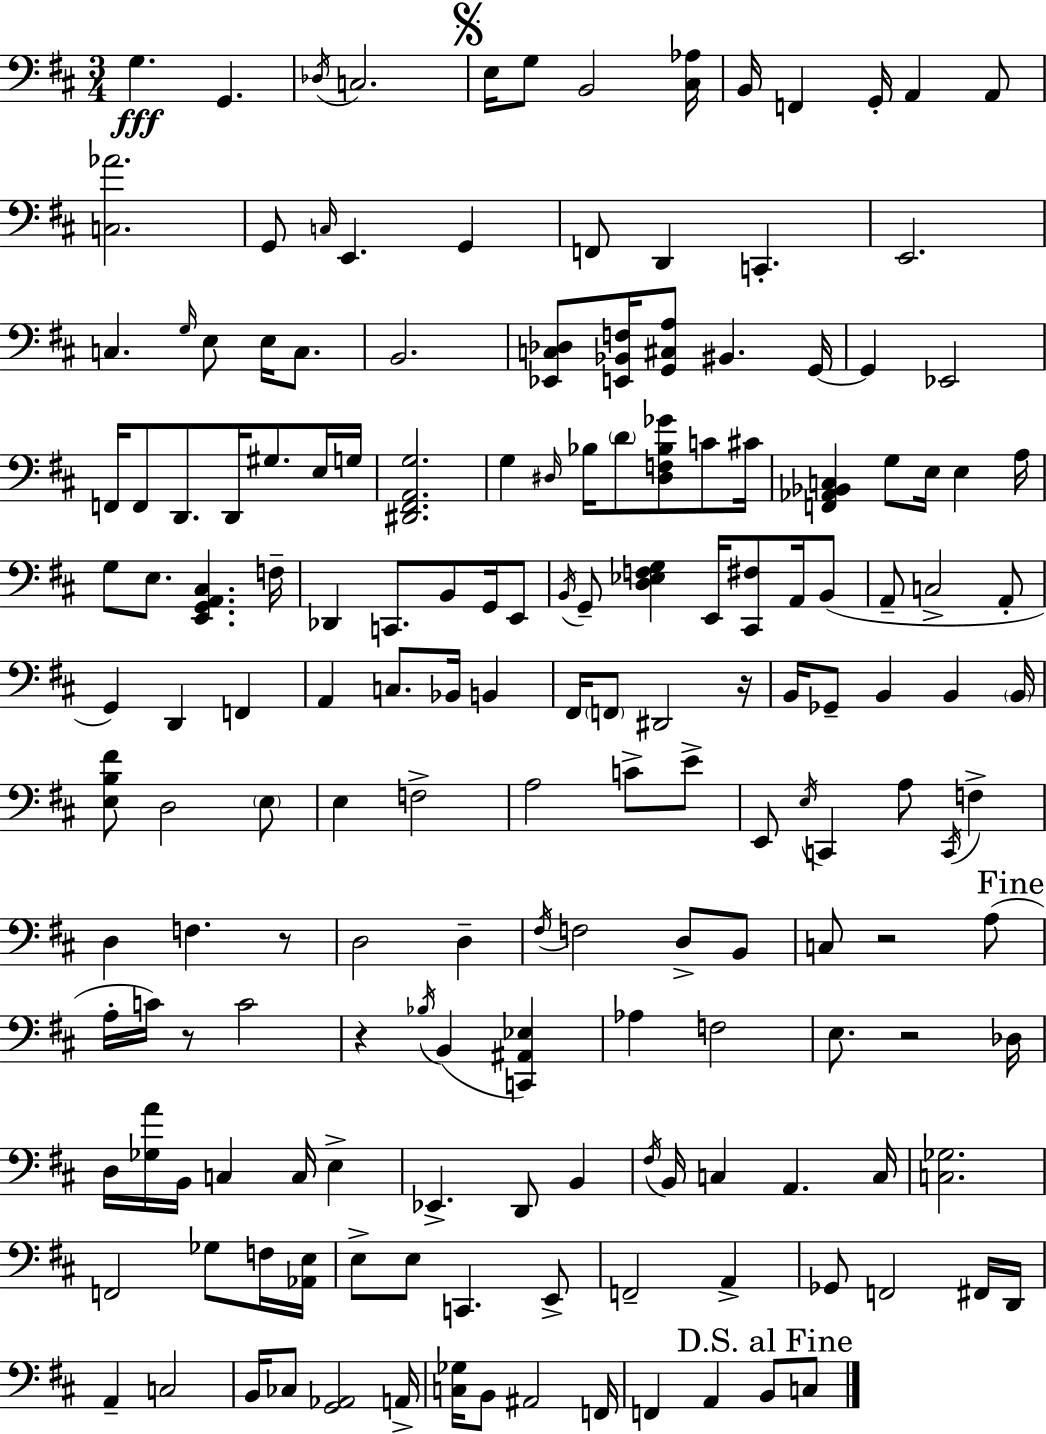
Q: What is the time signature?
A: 3/4